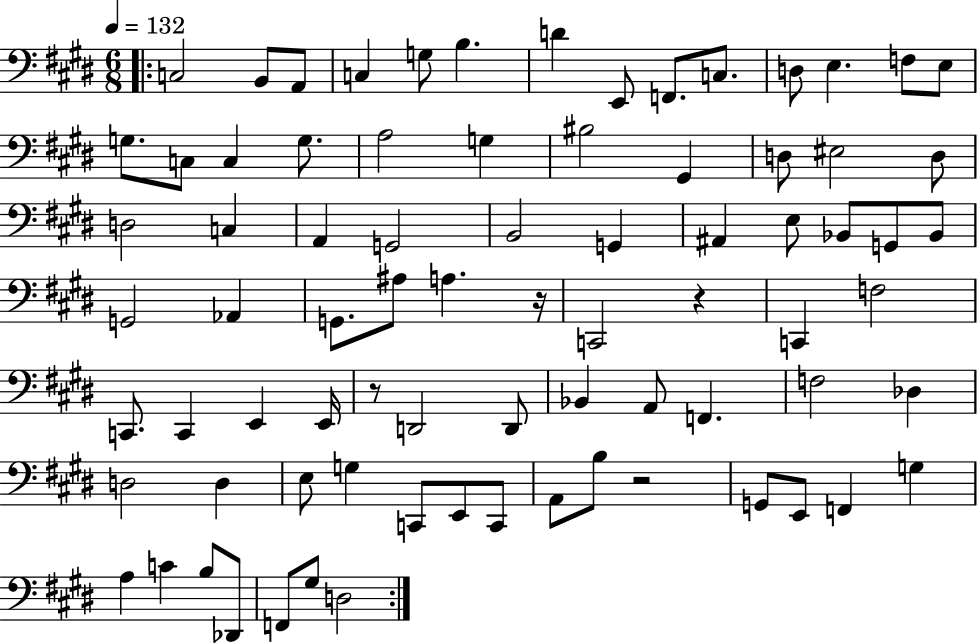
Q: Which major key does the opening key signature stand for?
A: E major